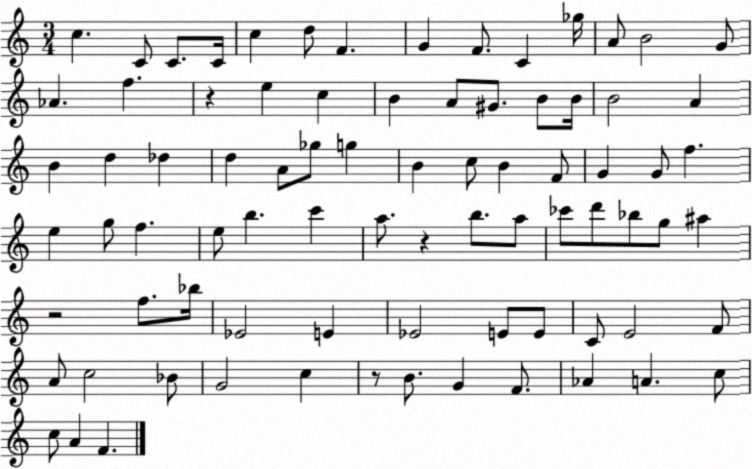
X:1
T:
M:3/4
L:1/8
K:C
c3 C C3/2 C/2 | c2 d F3 | G2 F3/2 C2 _g/2 | A B4 G |
_A3 f3 | z2 e2 c2 | B2 A ^G3/2 B B/2 | B4 A2 |
B2 d2 _d2 | d2 A _g =g2 | B2 c B2 F | G2 G f3 |
e2 g f3 | e b3 c'2 | a3/2 z2 b3/2 a | _c' d' _b g ^a2 |
z4 f3/2 _b/2 | _E4 =E2 | _E4 =E =E | C E4 F |
A c4 _B | G4 c2 | z B3/2 G2 F3/2 | _A2 =A3 c |
c A2 F3 |]